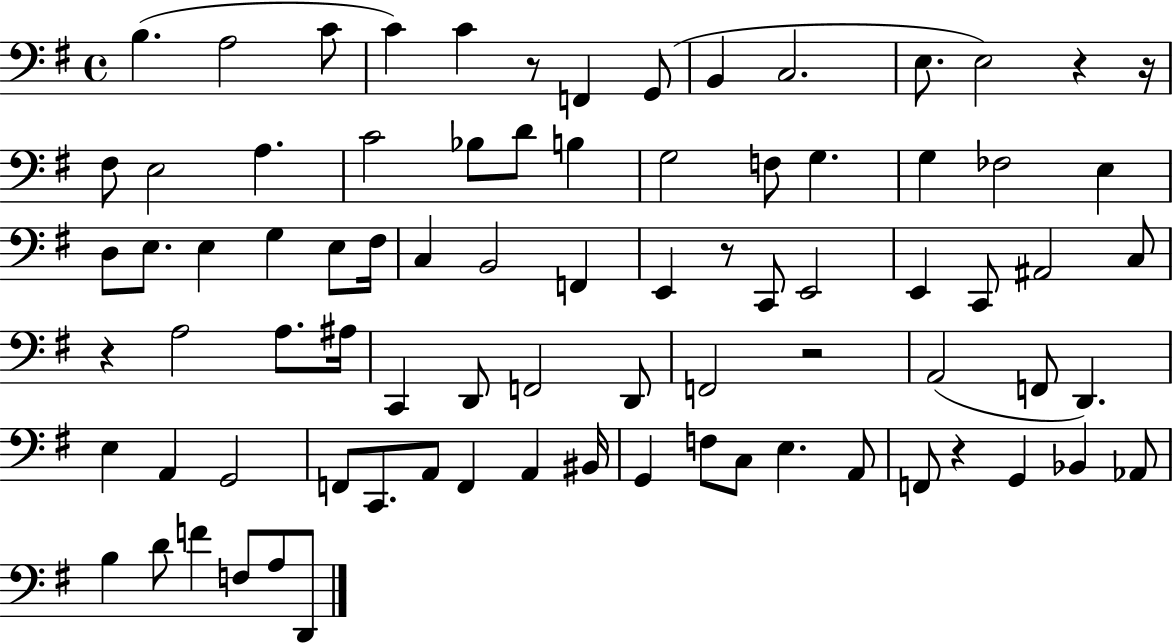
{
  \clef bass
  \time 4/4
  \defaultTimeSignature
  \key g \major
  b4.( a2 c'8 | c'4) c'4 r8 f,4 g,8( | b,4 c2. | e8. e2) r4 r16 | \break fis8 e2 a4. | c'2 bes8 d'8 b4 | g2 f8 g4. | g4 fes2 e4 | \break d8 e8. e4 g4 e8 fis16 | c4 b,2 f,4 | e,4 r8 c,8 e,2 | e,4 c,8 ais,2 c8 | \break r4 a2 a8. ais16 | c,4 d,8 f,2 d,8 | f,2 r2 | a,2( f,8 d,4.) | \break e4 a,4 g,2 | f,8 c,8. a,8 f,4 a,4 bis,16 | g,4 f8 c8 e4. a,8 | f,8 r4 g,4 bes,4 aes,8 | \break b4 d'8 f'4 f8 a8 d,8 | \bar "|."
}